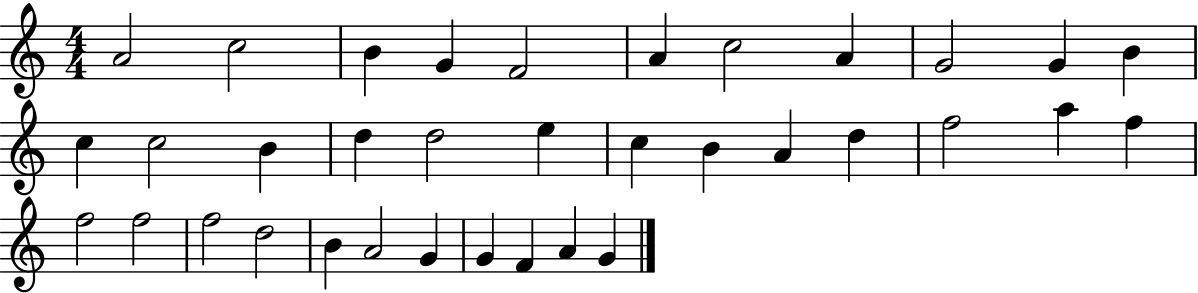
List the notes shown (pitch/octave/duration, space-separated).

A4/h C5/h B4/q G4/q F4/h A4/q C5/h A4/q G4/h G4/q B4/q C5/q C5/h B4/q D5/q D5/h E5/q C5/q B4/q A4/q D5/q F5/h A5/q F5/q F5/h F5/h F5/h D5/h B4/q A4/h G4/q G4/q F4/q A4/q G4/q